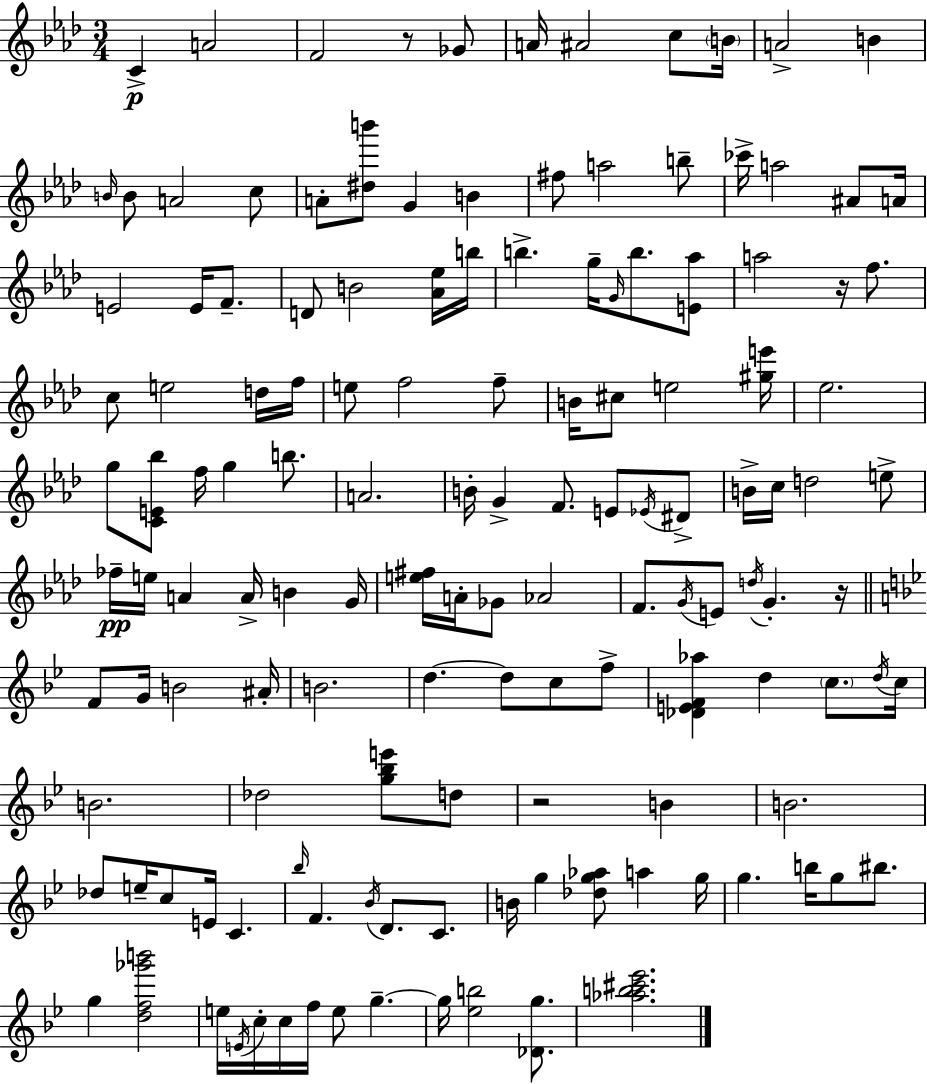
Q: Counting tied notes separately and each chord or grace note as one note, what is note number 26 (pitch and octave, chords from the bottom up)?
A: E4